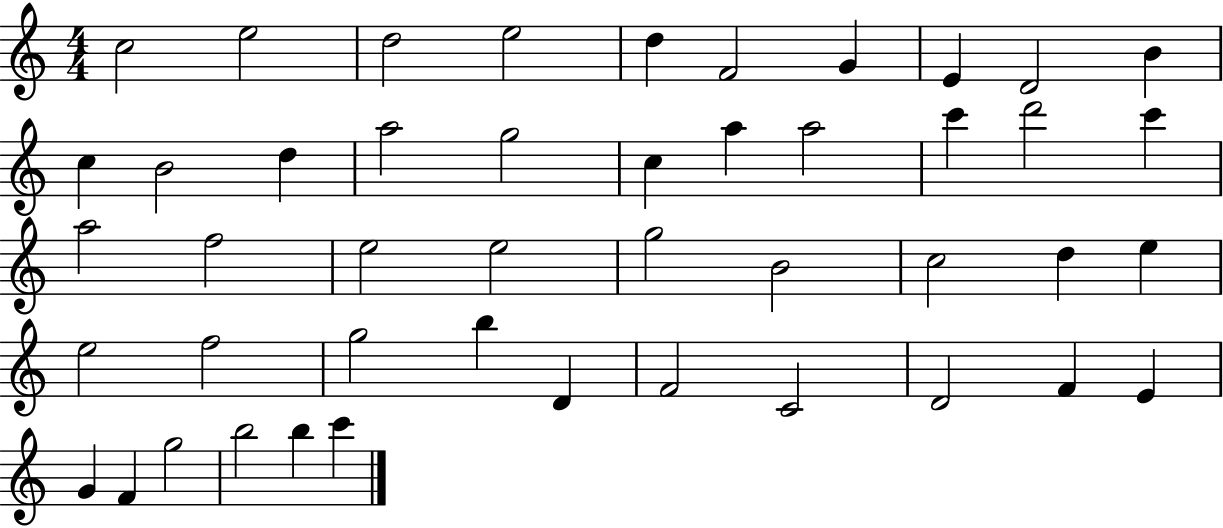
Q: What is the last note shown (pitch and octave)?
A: C6